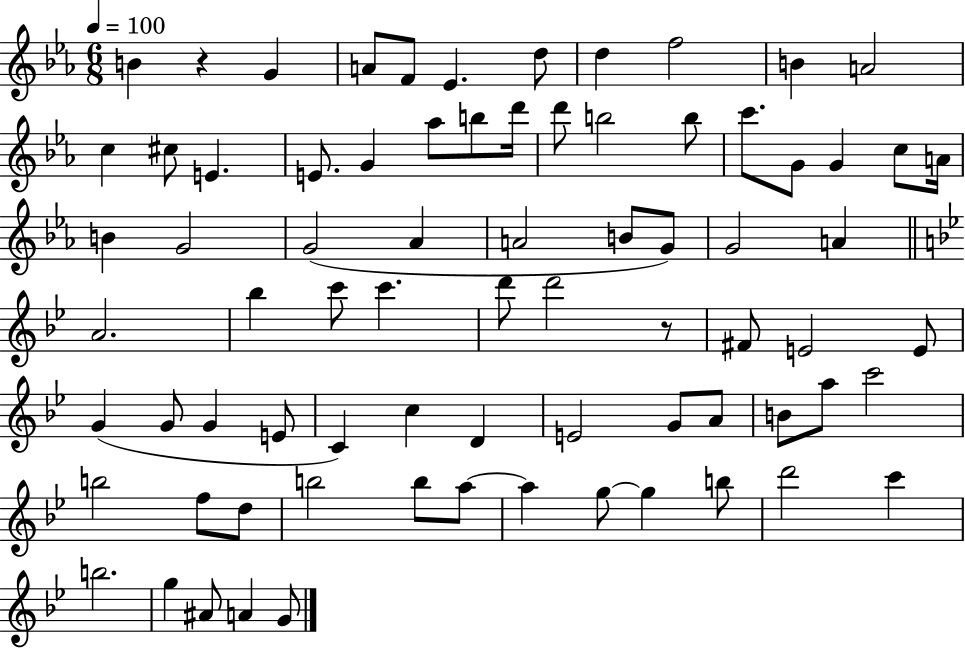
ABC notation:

X:1
T:
M:6/8
L:1/8
Q:1/4=100
K:Eb
=B2 z2 G2 | =A F E3 d | d2 f4 | =B2 =A4 |
c2 ^c =E3 | =E3/2 G2 a =b d'/2 | d' =b4 =b | c'3/2 G G2 c =A/2 |
=B2 G4 | (G4 A2 | =A4 =B G) | G4 =A2 ||
K:Gm
A6 | b2 c' c'3 | d' d'4 z | ^F =E4 =E |
(G2 G G2 =E | C2) c2 D2 | =E4 G A | =B a c'4 |
=b4 f d | =b4 =b a- | a2 g- g2 =b | d'4 c'2 |
=b6 | g2 ^A =A2 G |]